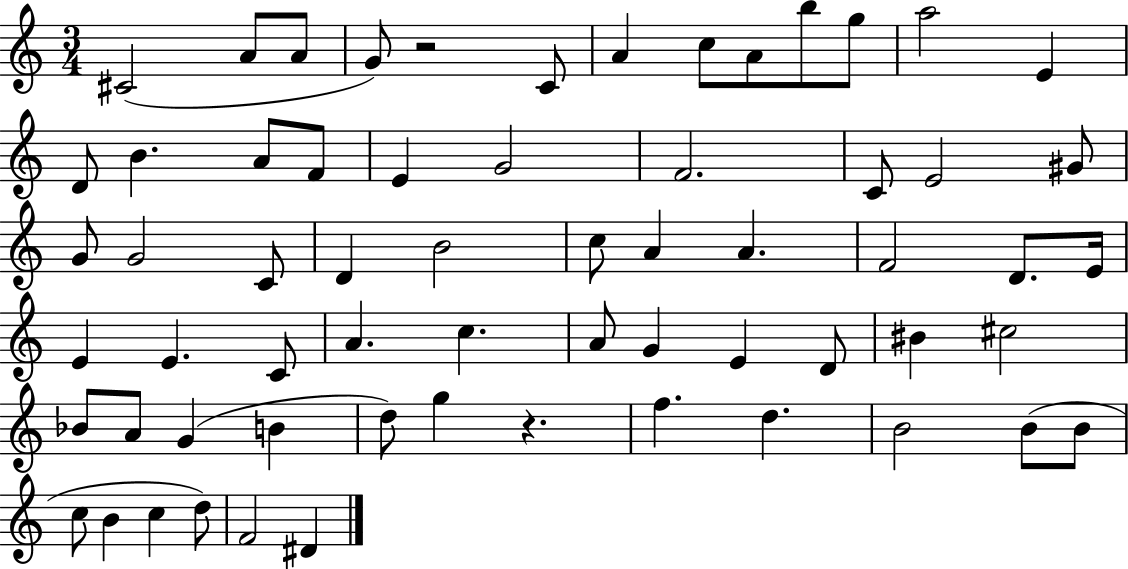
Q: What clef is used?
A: treble